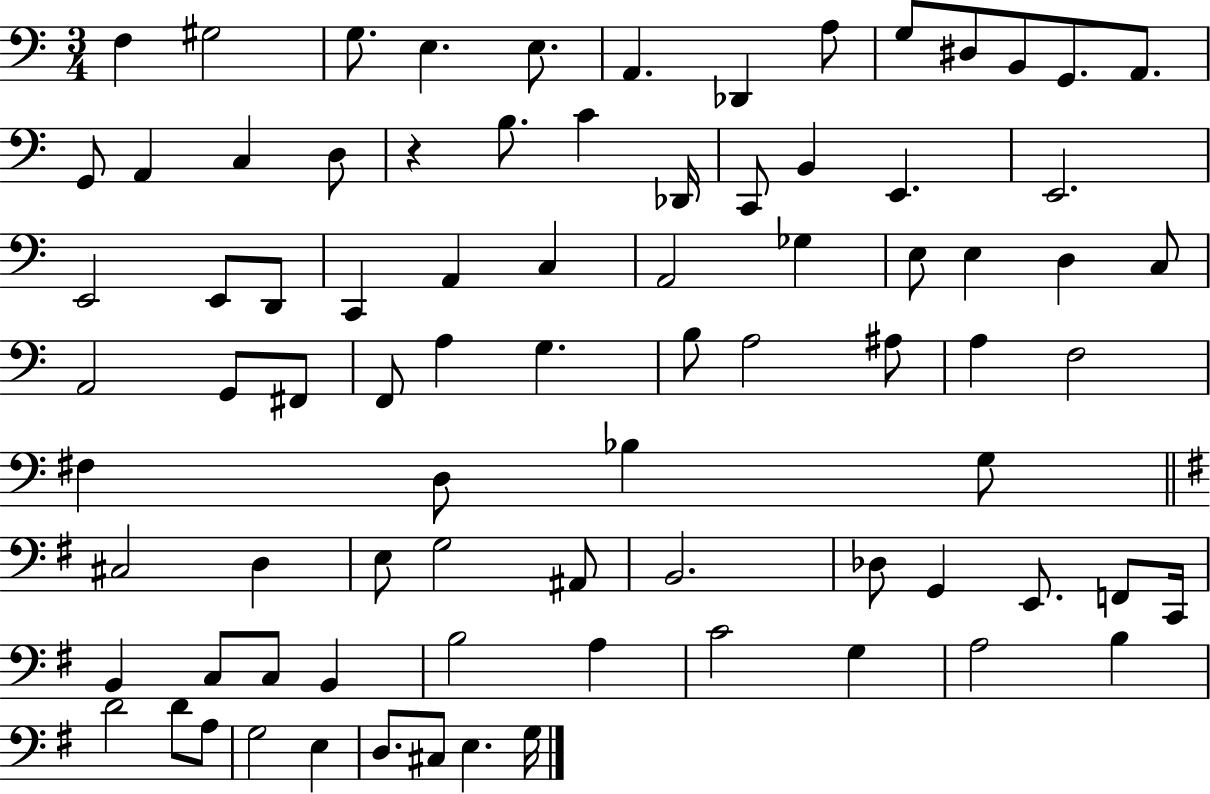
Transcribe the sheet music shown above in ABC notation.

X:1
T:
M:3/4
L:1/8
K:C clef=bass
F,2 ^G,4 | G,3/2 E,3 E,3/2 | A,,3 _D,,2 A, | G, ^D, B,, G,,3/2 A,,3/2 |
G,, A,,2 C,2 D, | z2 B,3/2 C2 _D,,/2 | C,, B,,2 E,,3 | E,,6 |
E,,4 E,, D,, | C,,2 A,,2 C,2 | A,,4 _G,2 | E, E,2 D,2 C, |
A,,4 G,, ^F,, | F,, A,2 G,3 | B, A,4 ^A, | A,2 F,4 |
^F,2 D, _B,2 G, ||
K:Em clef=bass
^C,4 D,2 | E, G,4 ^A,, | B,,6 | _D, G,,2 E,,3/2 =F,, C,,/2 |
B,,2 C, C, B,,2 | B,4 A,2 | C4 G,2 | A,4 B,2 |
D4 D A, | G,4 E,2 | D,3/2 ^C, E,3 G,/2 |]